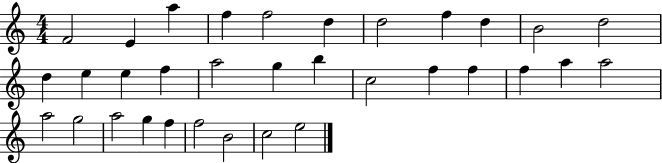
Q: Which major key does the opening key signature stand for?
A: C major